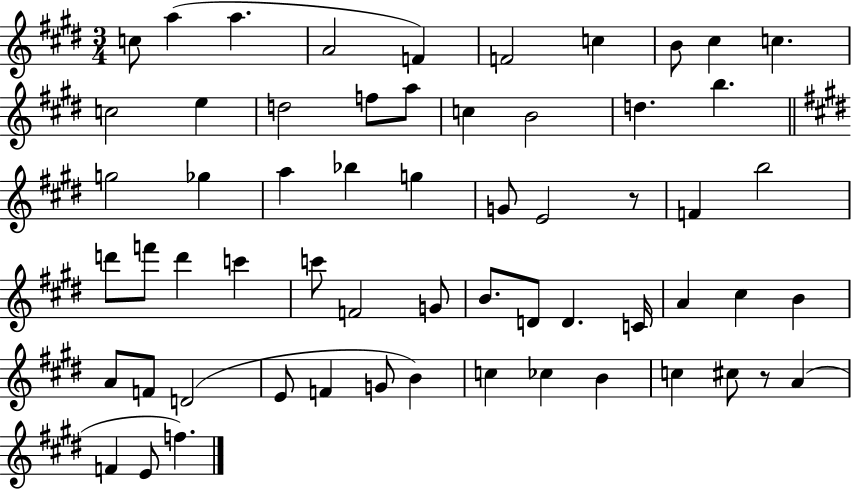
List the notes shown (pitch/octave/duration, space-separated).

C5/e A5/q A5/q. A4/h F4/q F4/h C5/q B4/e C#5/q C5/q. C5/h E5/q D5/h F5/e A5/e C5/q B4/h D5/q. B5/q. G5/h Gb5/q A5/q Bb5/q G5/q G4/e E4/h R/e F4/q B5/h D6/e F6/e D6/q C6/q C6/e F4/h G4/e B4/e. D4/e D4/q. C4/s A4/q C#5/q B4/q A4/e F4/e D4/h E4/e F4/q G4/e B4/q C5/q Cb5/q B4/q C5/q C#5/e R/e A4/q F4/q E4/e F5/q.